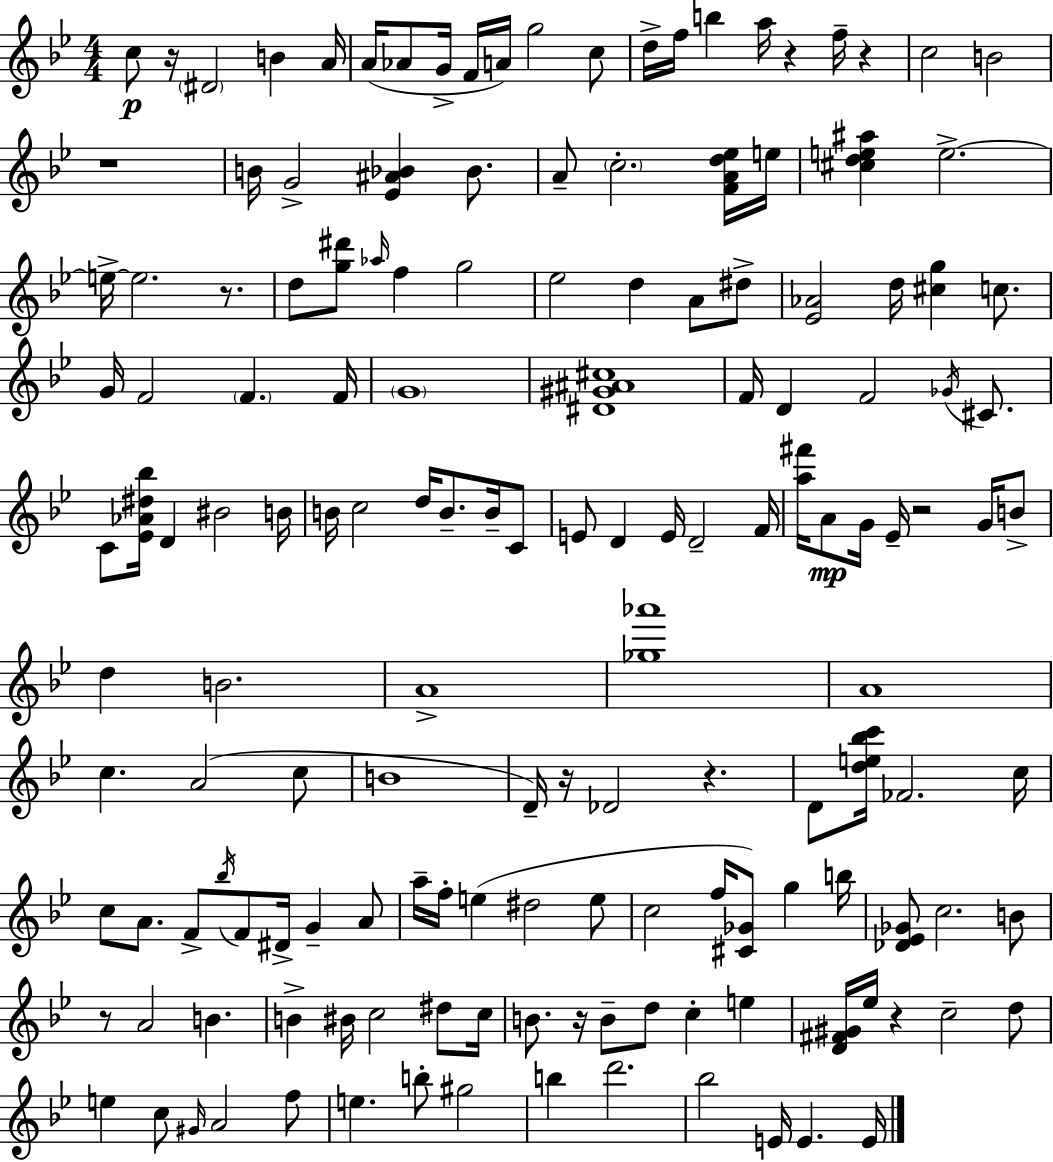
C5/e R/s D#4/h B4/q A4/s A4/s Ab4/e G4/s F4/s A4/s G5/h C5/e D5/s F5/s B5/q A5/s R/q F5/s R/q C5/h B4/h R/w B4/s G4/h [Eb4,A#4,Bb4]/q Bb4/e. A4/e C5/h. [F4,A4,D5,Eb5]/s E5/s [C#5,D5,E5,A#5]/q E5/h. E5/s E5/h. R/e. D5/e [G5,D#6]/e {Ab5/s} F5/q G5/h Eb5/h D5/q A4/e D#5/e [Eb4,Ab4]/h D5/s [C#5,G5]/q C5/e. G4/s F4/h F4/q. F4/s G4/w [D#4,G#4,A#4,C#5]/w F4/s D4/q F4/h {Gb4/s} C#4/e. C4/e [Eb4,Ab4,D#5,Bb5]/s D4/q B#4/h B4/s B4/s C5/h D5/s B4/e. B4/s C4/e E4/e D4/q E4/s D4/h F4/s [A5,F#6]/s A4/e G4/s Eb4/s R/h G4/s B4/e D5/q B4/h. A4/w [Gb5,Ab6]/w A4/w C5/q. A4/h C5/e B4/w D4/s R/s Db4/h R/q. D4/e [D5,E5,Bb5,C6]/s Fb4/h. C5/s C5/e A4/e. F4/e {Bb5/s} F4/e D#4/s G4/q A4/e A5/s F5/s E5/q D#5/h E5/e C5/h F5/s [C#4,Gb4]/e G5/q B5/s [Db4,Eb4,Gb4]/e C5/h. B4/e R/e A4/h B4/q. B4/q B#4/s C5/h D#5/e C5/s B4/e. R/s B4/e D5/e C5/q E5/q [D4,F#4,G#4]/s Eb5/s R/q C5/h D5/e E5/q C5/e {G#4/s} A4/h F5/e E5/q. B5/e G#5/h B5/q D6/h. Bb5/h E4/s E4/q. E4/s